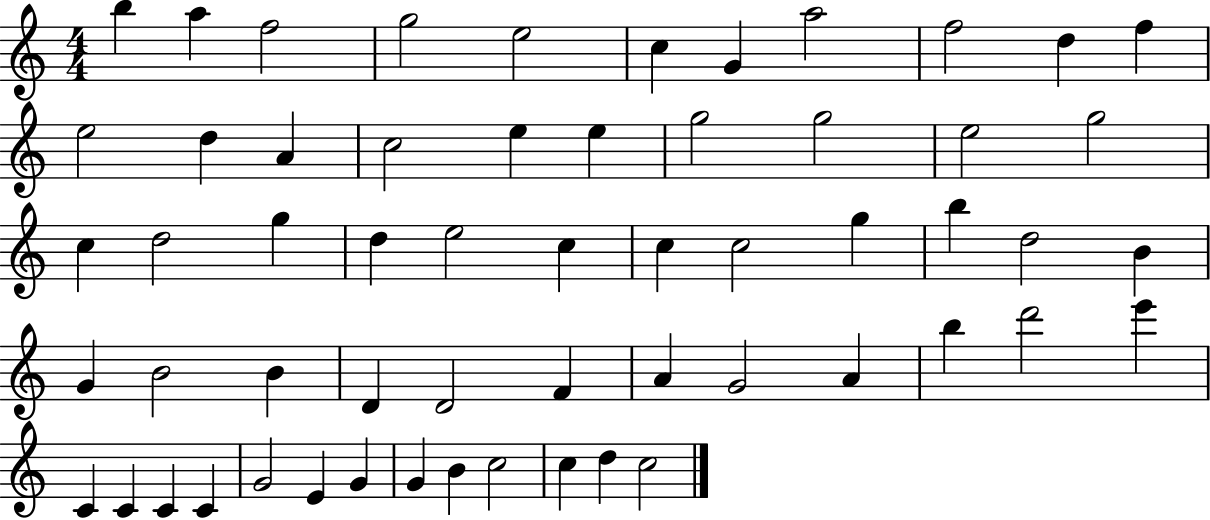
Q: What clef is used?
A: treble